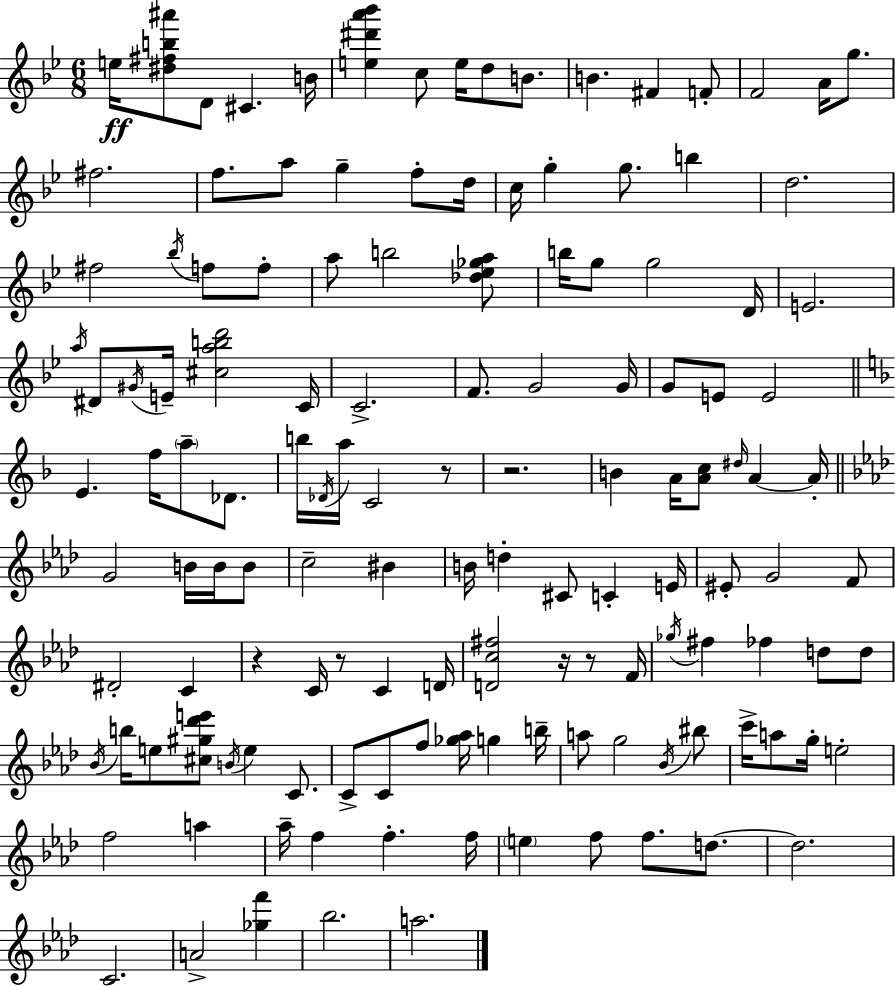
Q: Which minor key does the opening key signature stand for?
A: G minor